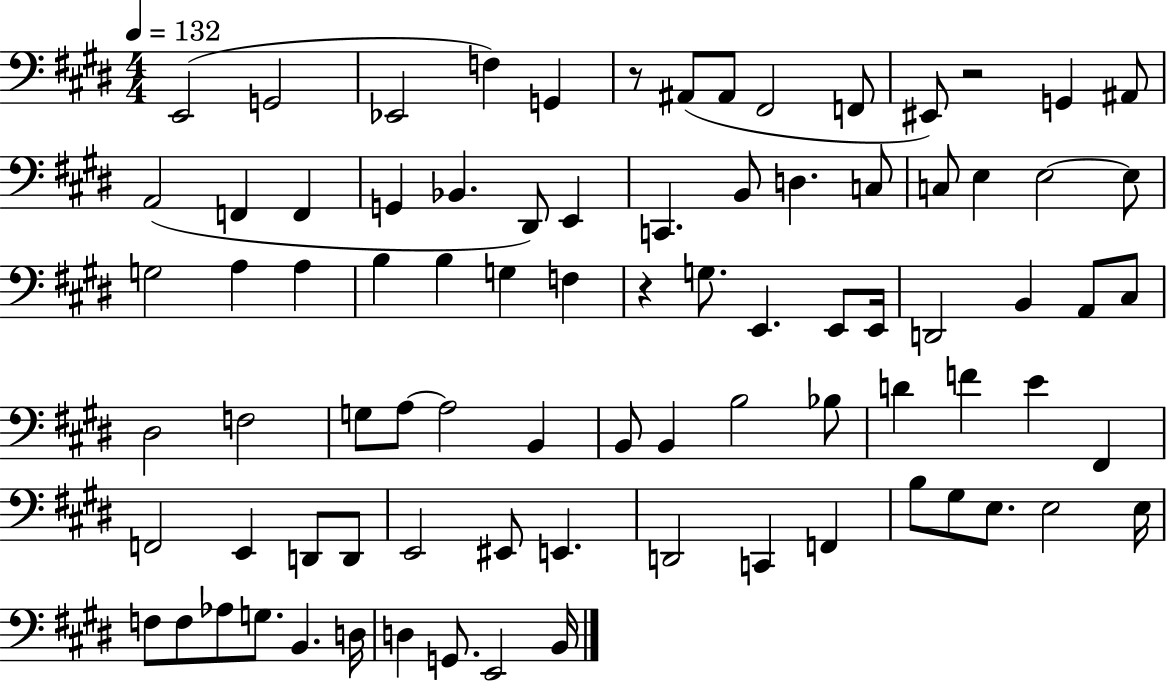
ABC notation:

X:1
T:
M:4/4
L:1/8
Q:1/4=132
K:E clef=bass
(E,,4 =G,,4 | _E,,4 =F,2) =G,,2 | z (^A,, ^A,, F,,4 =F,, | ^E,,) z4 =G,,2 ^A,, |
(A,,4 =F,,2 =F,,2 | =G,,2 _B,,3 D,,) E,,2 | =C,,3 B,, =D,3 =C, | =C, E,2 E,4- E, |
=G,4 A,2 A,2 | B,2 B,2 =G,2 =F,2 | z2 =G,3/2 E,,3 E,, E,,/2 | =D,,4 B,,2 A,, C, |
D,4 =F,4 | =G, A,- A,4 B,,2 | B,, B,,2 B,4 _B, | =D2 =F2 E2 ^F,,2 |
=F,,4 E,,2 =D,, =D,, | E,,4 ^E,, =E,,3 | =D,,4 =C,,2 =F,,2 | B, G, E,3/2 E,4 E,/2 |
=F, =F, _A, =G,3/2 B,,3 =D,/2 | =D,2 =G,,3/2 E,,4 B,,/2 |]